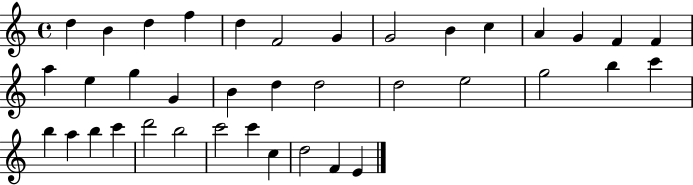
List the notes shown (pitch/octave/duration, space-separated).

D5/q B4/q D5/q F5/q D5/q F4/h G4/q G4/h B4/q C5/q A4/q G4/q F4/q F4/q A5/q E5/q G5/q G4/q B4/q D5/q D5/h D5/h E5/h G5/h B5/q C6/q B5/q A5/q B5/q C6/q D6/h B5/h C6/h C6/q C5/q D5/h F4/q E4/q